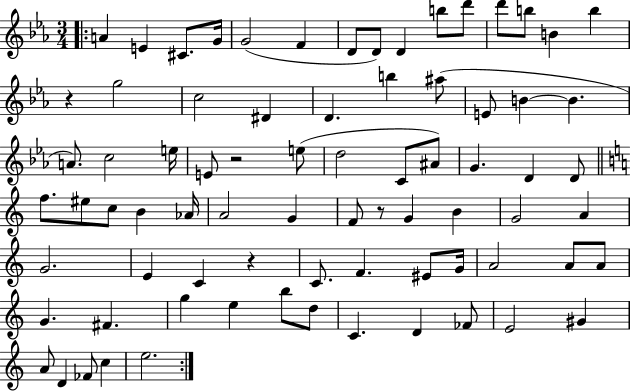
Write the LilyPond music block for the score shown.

{
  \clef treble
  \numericTimeSignature
  \time 3/4
  \key ees \major
  \repeat volta 2 { \bar ".|:" a'4 e'4 cis'8. g'16 | g'2( f'4 | d'8 d'8) d'4 b''8 d'''8 | d'''8 b''8 b'4 b''4 | \break r4 g''2 | c''2 dis'4 | d'4. b''4 ais''8( | e'8 b'4~ b'4. | \break a'8.) c''2 e''16 | e'8 r2 e''8( | d''2 c'8 ais'8) | g'4. d'4 d'8 | \break \bar "||" \break \key c \major f''8. eis''8 c''8 b'4 aes'16 | a'2 g'4 | f'8 r8 g'4 b'4 | g'2 a'4 | \break g'2. | e'4 c'4 r4 | c'8. f'4. eis'8 g'16 | a'2 a'8 a'8 | \break g'4. fis'4. | g''4 e''4 b''8 d''8 | c'4. d'4 fes'8 | e'2 gis'4 | \break a'8 d'4 fes'8 c''4 | e''2. | }
}